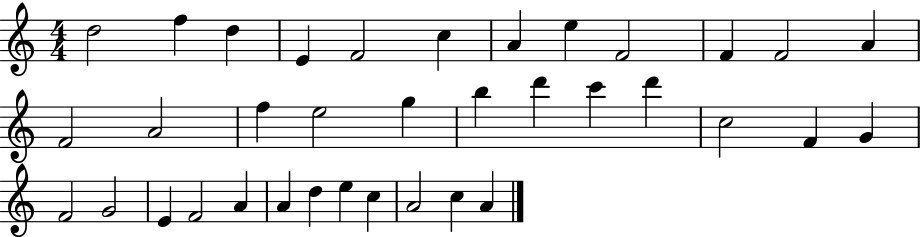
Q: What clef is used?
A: treble